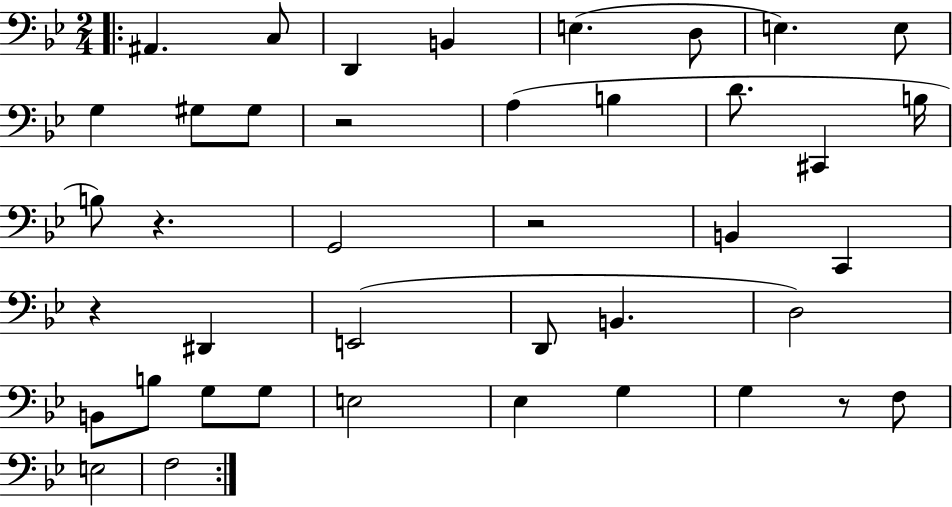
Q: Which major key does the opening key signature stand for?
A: Bb major